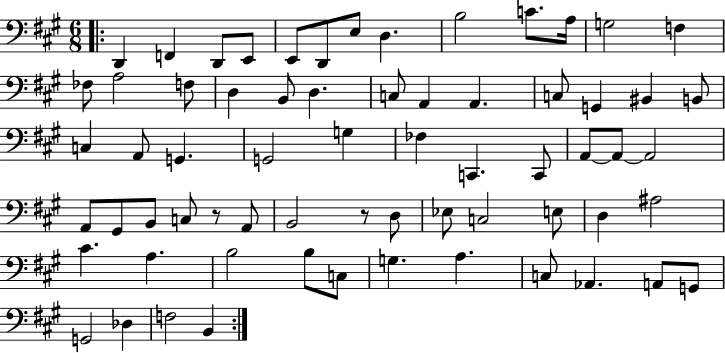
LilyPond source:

{
  \clef bass
  \numericTimeSignature
  \time 6/8
  \key a \major
  \repeat volta 2 { \bar ".|:" d,4 f,4 d,8 e,8 | e,8 d,8 e8 d4. | b2 c'8. a16 | g2 f4 | \break fes8 a2 f8 | d4 b,8 d4. | c8 a,4 a,4. | c8 g,4 bis,4 b,8 | \break c4 a,8 g,4. | g,2 g4 | fes4 c,4. c,8 | a,8~ a,8~ a,2 | \break a,8 gis,8 b,8 c8 r8 a,8 | b,2 r8 d8 | ees8 c2 e8 | d4 ais2 | \break cis'4. a4. | b2 b8 c8 | g4. a4. | c8 aes,4. a,8 g,8 | \break g,2 des4 | f2 b,4 | }
}